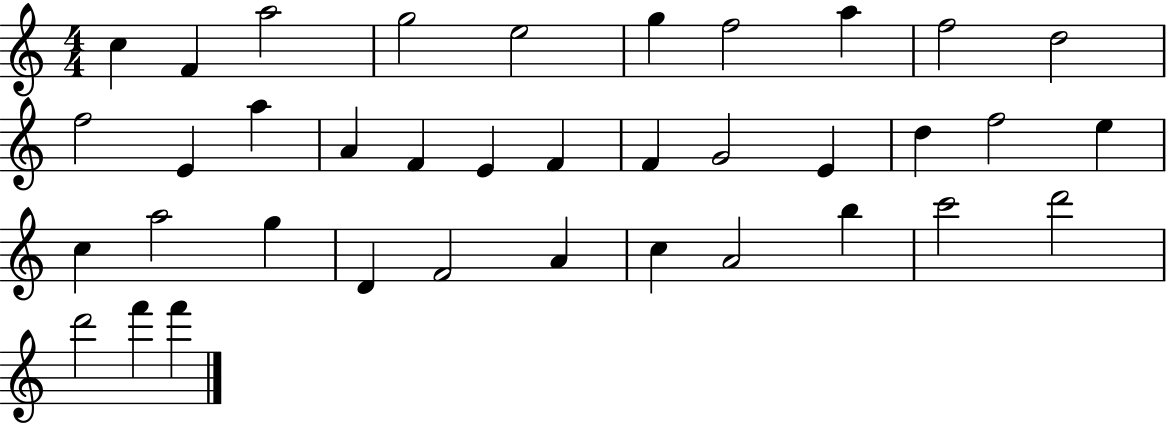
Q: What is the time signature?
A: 4/4